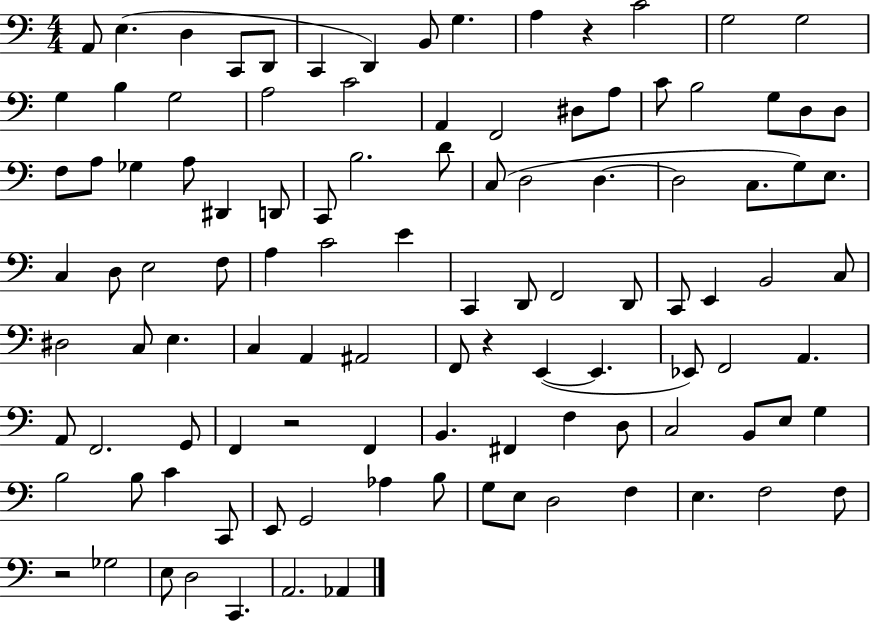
{
  \clef bass
  \numericTimeSignature
  \time 4/4
  \key c \major
  a,8 e4.( d4 c,8 d,8 | c,4 d,4) b,8 g4. | a4 r4 c'2 | g2 g2 | \break g4 b4 g2 | a2 c'2 | a,4 f,2 dis8 a8 | c'8 b2 g8 d8 d8 | \break f8 a8 ges4 a8 dis,4 d,8 | c,8 b2. d'8 | c8( d2 d4.~ | d2 c8. g8) e8. | \break c4 d8 e2 f8 | a4 c'2 e'4 | c,4 d,8 f,2 d,8 | c,8 e,4 b,2 c8 | \break dis2 c8 e4. | c4 a,4 ais,2 | f,8 r4 e,4~( e,4. | ees,8) f,2 a,4. | \break a,8 f,2. g,8 | f,4 r2 f,4 | b,4. fis,4 f4 d8 | c2 b,8 e8 g4 | \break b2 b8 c'4 c,8 | e,8 g,2 aes4 b8 | g8 e8 d2 f4 | e4. f2 f8 | \break r2 ges2 | e8 d2 c,4. | a,2. aes,4 | \bar "|."
}